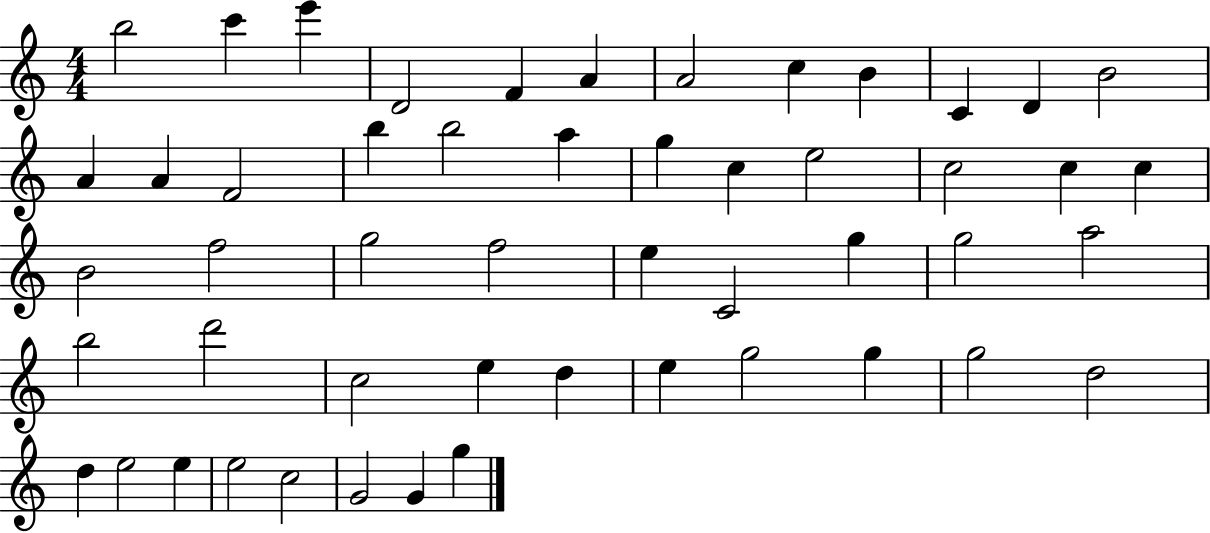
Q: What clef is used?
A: treble